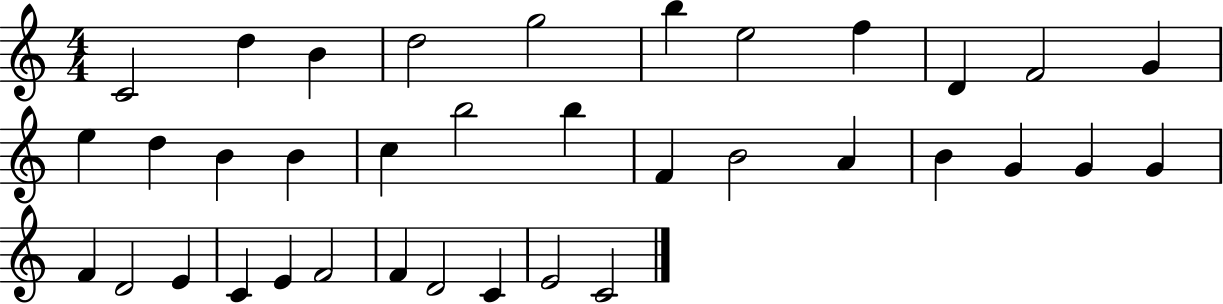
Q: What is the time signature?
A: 4/4